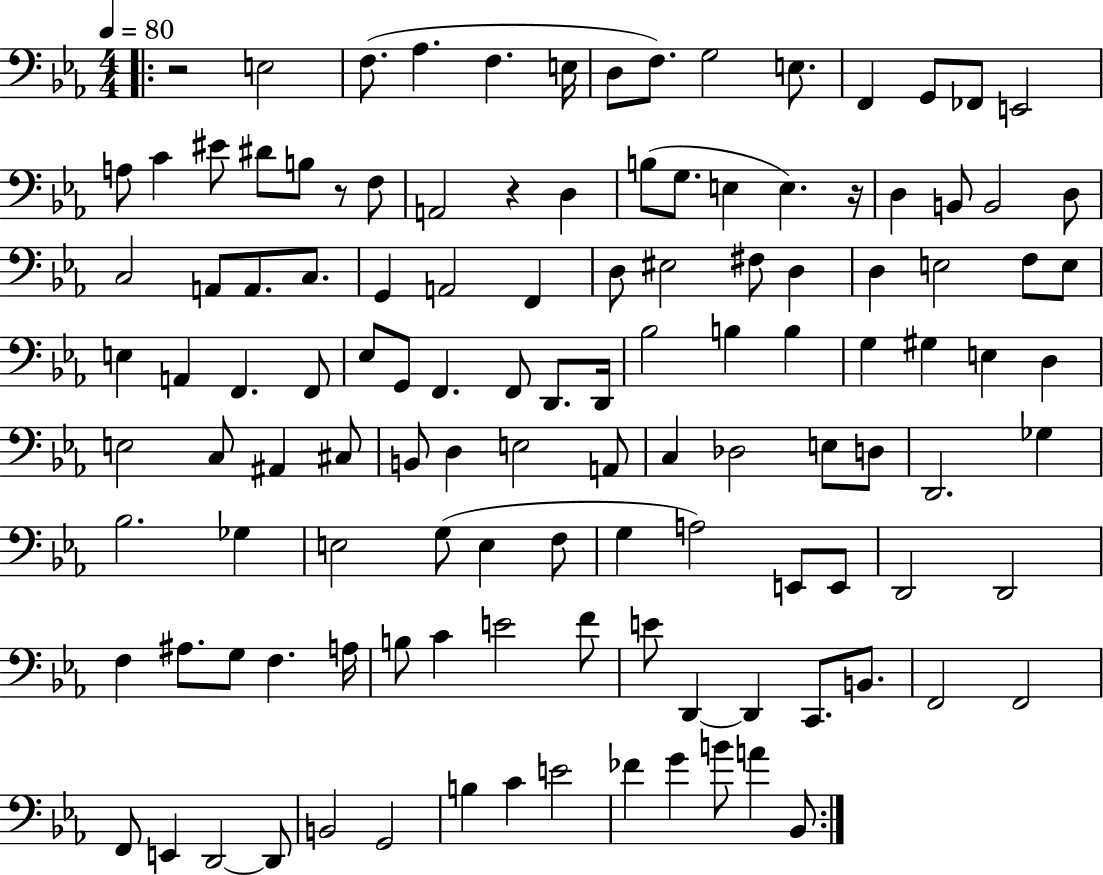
{
  \clef bass
  \numericTimeSignature
  \time 4/4
  \key ees \major
  \tempo 4 = 80
  \repeat volta 2 { \bar ".|:" r2 e2 | f8.( aes4. f4. e16 | d8 f8.) g2 e8. | f,4 g,8 fes,8 e,2 | \break a8 c'4 eis'8 dis'8 b8 r8 f8 | a,2 r4 d4 | b8( g8. e4 e4.) r16 | d4 b,8 b,2 d8 | \break c2 a,8 a,8. c8. | g,4 a,2 f,4 | d8 eis2 fis8 d4 | d4 e2 f8 e8 | \break e4 a,4 f,4. f,8 | ees8 g,8 f,4. f,8 d,8. d,16 | bes2 b4 b4 | g4 gis4 e4 d4 | \break e2 c8 ais,4 cis8 | b,8 d4 e2 a,8 | c4 des2 e8 d8 | d,2. ges4 | \break bes2. ges4 | e2 g8( e4 f8 | g4 a2) e,8 e,8 | d,2 d,2 | \break f4 ais8. g8 f4. a16 | b8 c'4 e'2 f'8 | e'8 d,4~ d,4 c,8. b,8. | f,2 f,2 | \break f,8 e,4 d,2~ d,8 | b,2 g,2 | b4 c'4 e'2 | fes'4 g'4 b'8 a'4 bes,8 | \break }
}